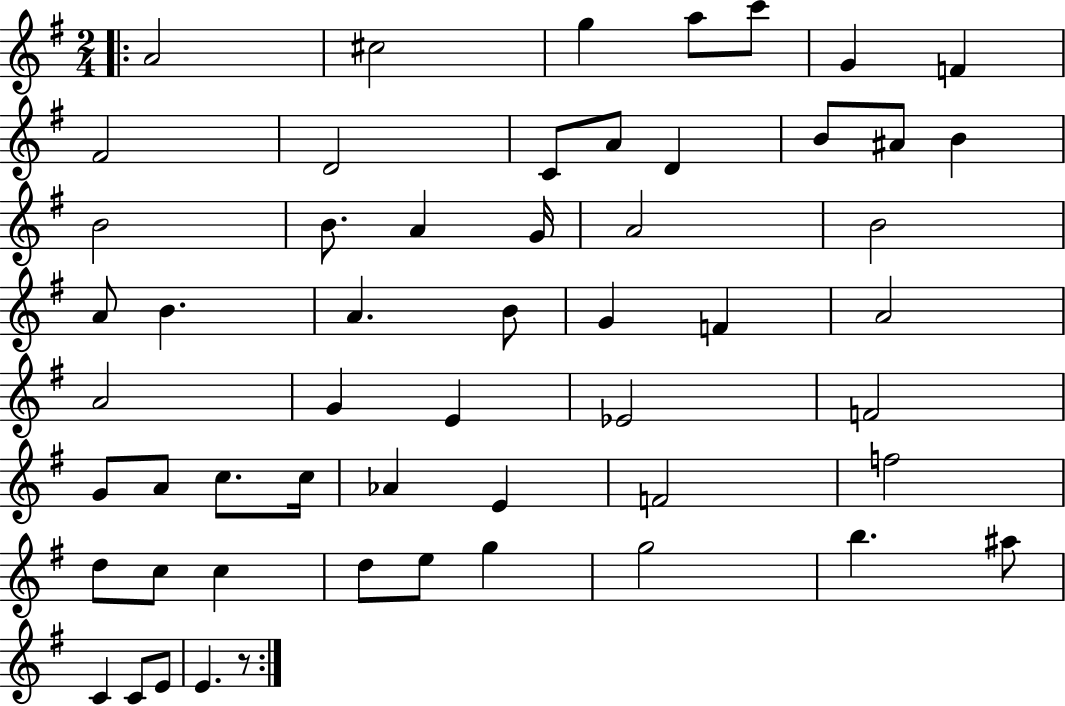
X:1
T:
M:2/4
L:1/8
K:G
|: A4 | ^c4 | g2 a c' | G2 =F2 |
F4 | D4 | C A D2 | B ^A B2 |
B4 | B3/2 A2 G/2 | A4 | B4 |
A B3 | A3 B | G2 =F2 | A4 |
A4 | G2 E2 | _E4 | =F4 |
G A c3/2 c/2 | _A2 E2 | =F4 | =f4 |
d c c2 | d e g2 | g4 | b3 ^a |
C2 C E | E3 z :|